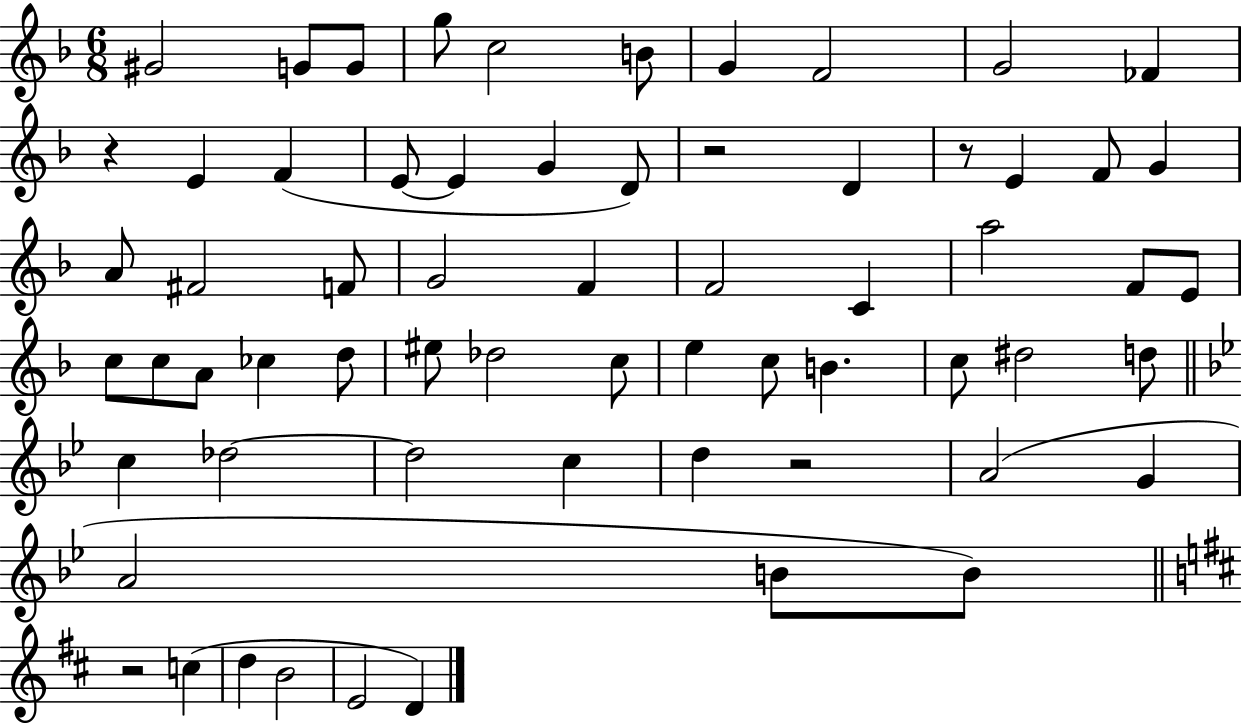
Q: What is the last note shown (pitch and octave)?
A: D4